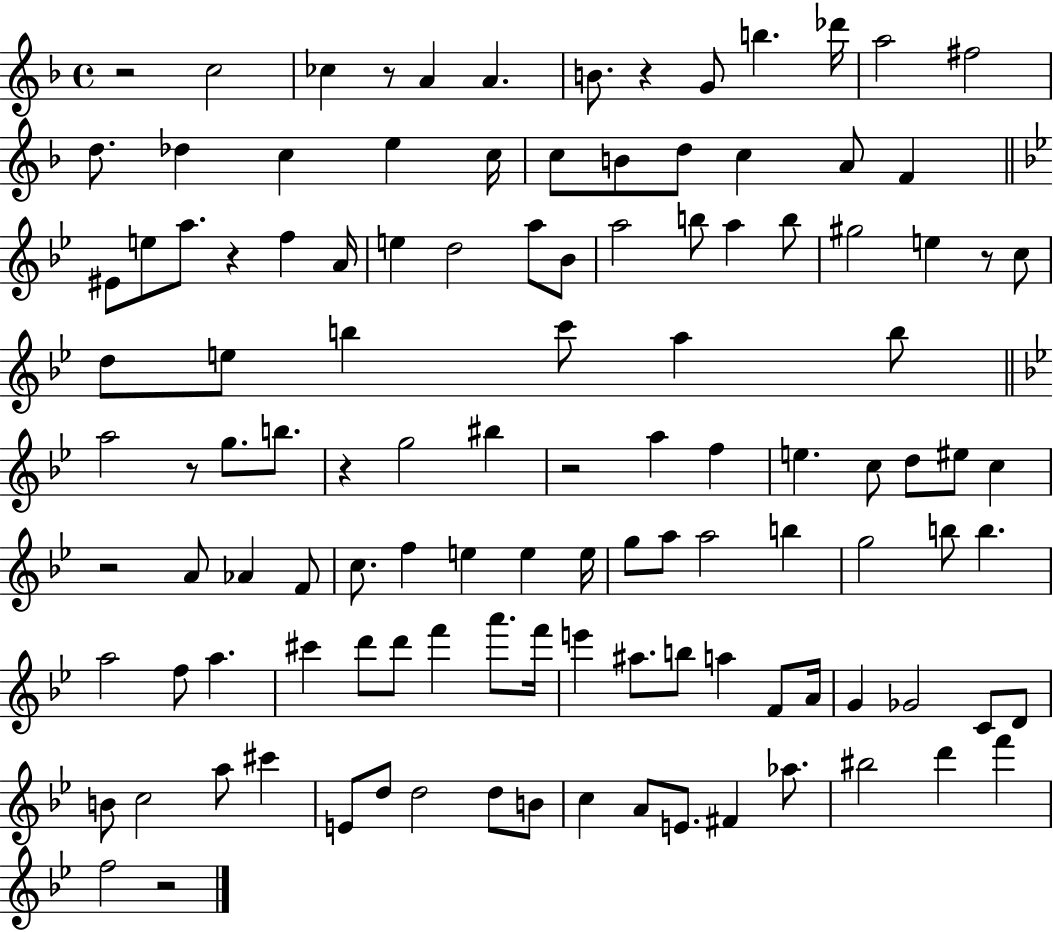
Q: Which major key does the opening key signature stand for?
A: F major